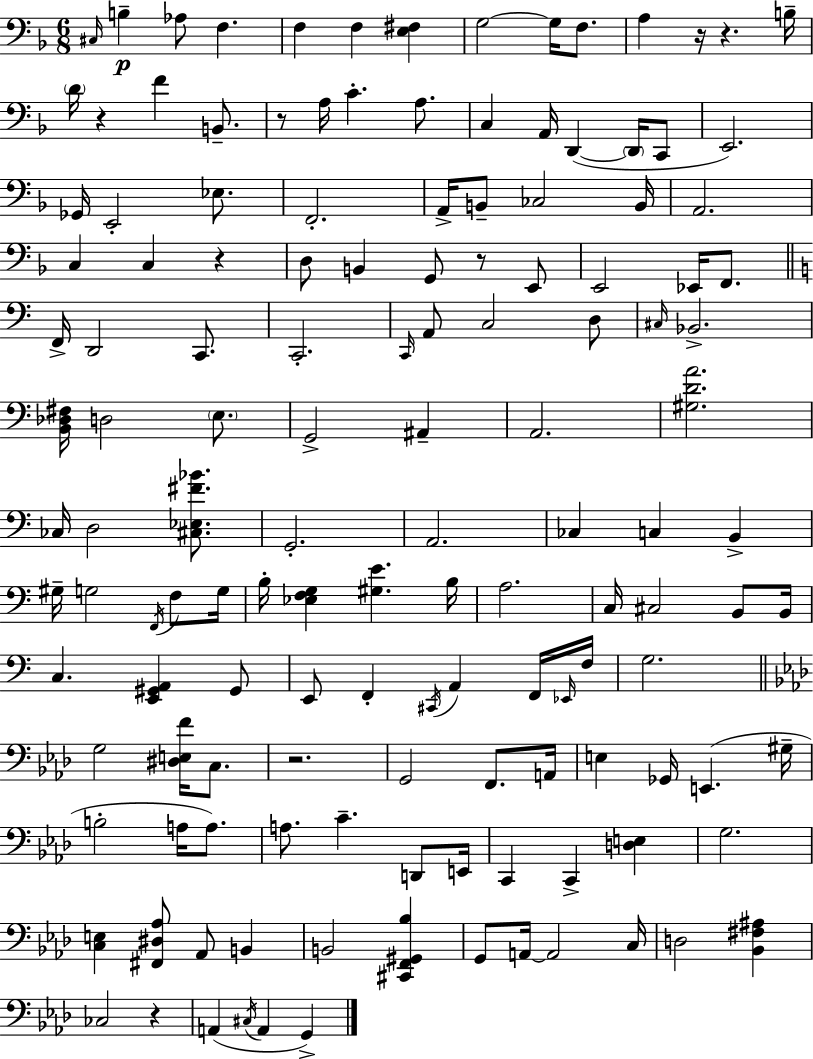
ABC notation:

X:1
T:
M:6/8
L:1/8
K:Dm clef=bass
{^C,/2} !p!!tenuto!=B,2 _A, F,3 | F,2 F,2 [E,^F,]2 | G,4- G,/2 F,3/2 | A,2 z/2 z3 !tenuto!=B,/2 |
D/2 z2 F2 !tenuto!=B,,3/2 | z A,/2 .C3 A,3/2 | C,2 A,,/2 (D,,2- D,,/2 C,, | E,,6) |
_G,,/2 .E,,4 _E,3/2 | .F,,6 | !accent!A,,/2 !tenuto!=B,, _C,4 =B,,/2 | A,,6 |
C,2 C,2 z2 | D, =B,,2 G,, z E,, | E,,4 _E,,/2 F,,3/2 ||
K:Am clef=bass
!accent!F,,/2 D,,4 C,,3/2 | .C,,6 | {C,,/2} A,, C,4 D, | {^C,/2} !accent!_B,,6 |
[B,,_D,^F,]/2 =D,4 E,3/2 | !accent!G,,4 !tenuto!^A,,2 | A,,6 | [^G,DA]6 |
_C,/2 D,4 [^C,_E,^F_B]3/2 | .G,,6 | A,,6 | _C,2 =C,2 !accent!B,,2 |
!tenuto!^G,/2 =G,4 {/F,,/2} F, =G,/2 | .B,/2 [_E,F,G,]2 [^G,=E]3 B,/2 | A,6 | C,/2 ^C,4 B,, B,,/2 |
C,3 [E,,^G,,A,,]2 ^G,, | E,, .F,,2 {/^C,,/2} A,,2 F,,/2 {_E,,/2} F,/2 | G,6 ||
K:Ab clef=bass
G,4 [^D,=E,F]/2 C,3/2 | z6 | G,,4 F,,3/2 =A,,/2 | =E,2 _G,,/2 (=E,,3 !tenuto!^G,/2 |
.=B,4 =A,/2 =A,3/2) | =A,3/2 !tenuto!C3 =D,, =E,,/2 | C,,2 !accent!C,,2 [=D,=E,]2 | G,6 |
[C,=E,]2 [^F,,^D,A,] A,, =B,,2 | =B,,4 [^C,,F,,^G,,_B,]2 | G,, =A,,/2- =A,,4 C,/2 | =D,4 [B,,^F,^A,]2 |
_C,4 z2 | (=A,,2 {/^C,/2} =A,,2 !accent!G,,2) |]